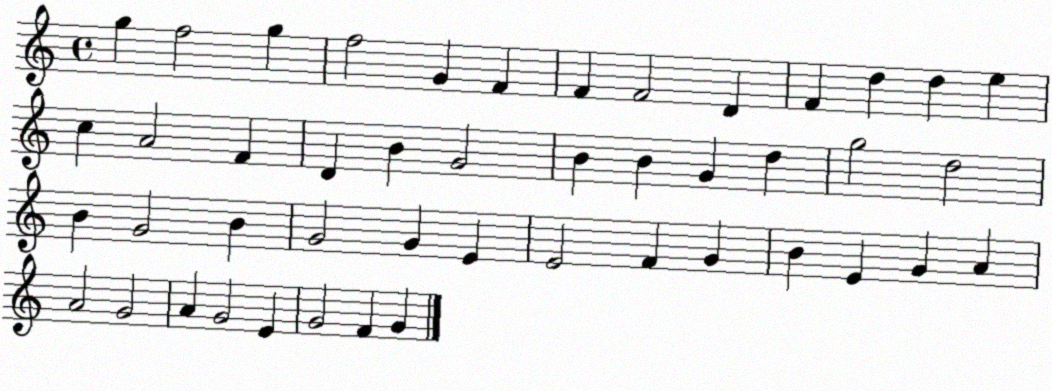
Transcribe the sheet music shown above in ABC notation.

X:1
T:
M:C
L:1/8
K:C
g2 f4 g2 | f4 G2 F2 | F2 F4 D2 | F2 d2 d2 e2 |
c2 A4 F2 | D2 B2 G4 | B2 B2 G2 d2 | g4 d4 |
B2 G4 B2 | G4 G2 E2 | E4 F2 G2 | B2 E2 G2 A2 |
A4 G4 | A2 G4 E2 | G4 F2 G2 |]